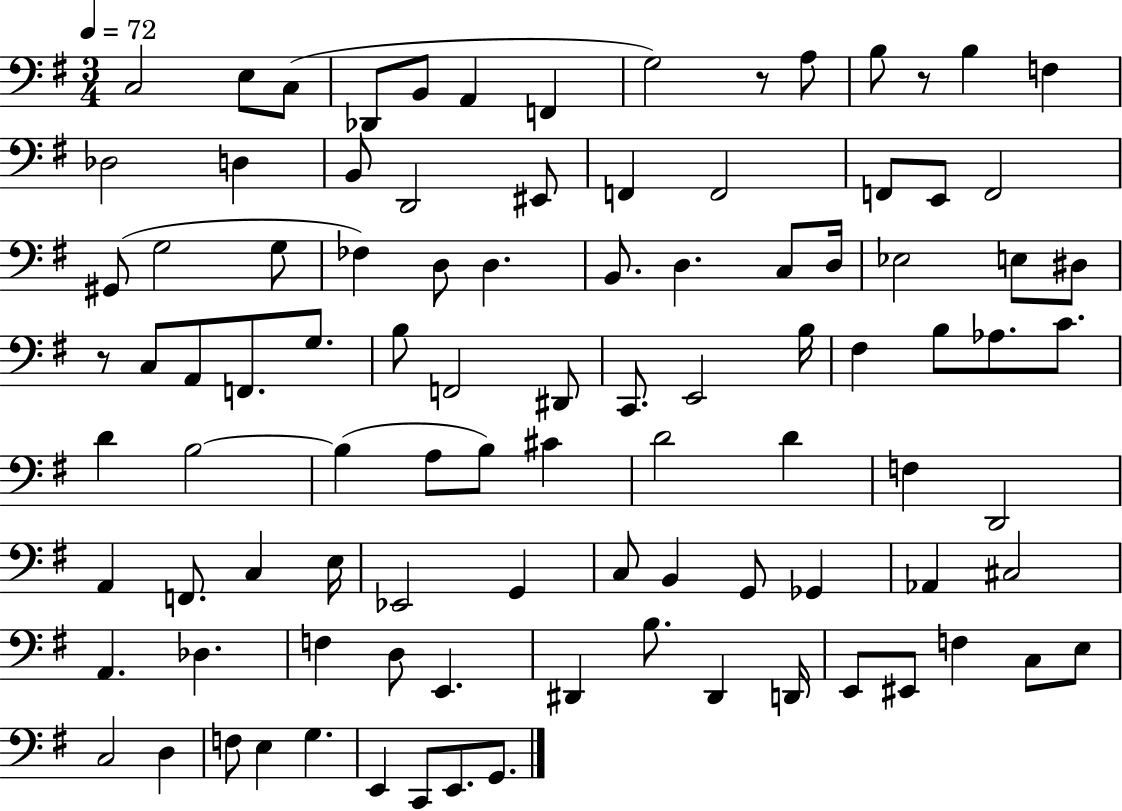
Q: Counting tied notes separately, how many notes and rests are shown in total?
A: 97